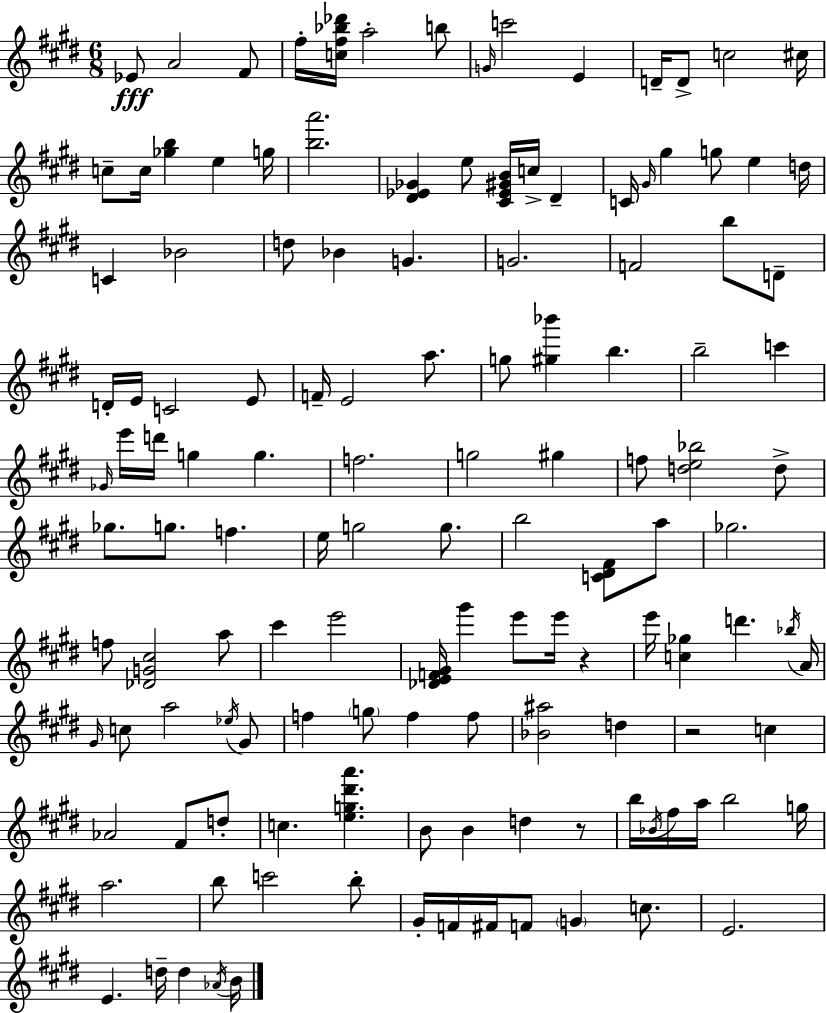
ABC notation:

X:1
T:
M:6/8
L:1/8
K:E
!fff!_E A4 F | .f/2 [=cf_b_d']/2 .a4 =b | {=G/2} =c'4 E2 | !tenuto!=D/2 !accent!=D =c4 ^c/2 |
!tenuto!=c =c/2 [_gb]2 e2 =g/2 | [ba']6 | [D_E_G]2 =e [C_E^GB]/2 !accent!=c/2 !tenuto!D2 | =C/2 {G/2} g2 =g e2 =d/2 |
=C2 _B4 | =d _B2 =G3 | =G6 | =F4 b !tenuto!=D |
.=D/2 E/2 =C4 E | !tenuto!=F/2 E4 a3/2 | =g [^g_b']2 =b3 | !tenuto!b4 =c'2 |
{_G/2} e'/2 =d'/2 =g2 =g3 | =f6 | =g4 ^g2 | =f [=de_b]4 !accent!=d |
_g3/2 =g3/2 =f3 | e/2 =g4 =g3/2 | b4 [=CDF] a | _g6 |
=f [_D=Gc]4 a | c'2 e'4 | [_DE=FG]/2 g'2 e' e'/2 z2 | e'/2 [=c_g]2 =d'3 {/_b/2} A/2 |
{G/2} =c a4 {/_e/2} G | =f2 =g =f2 =f | [_B^a]4 =d2 | z4 =c2 |
_A4 F .=d | =c3 [e=gd'a']3 | B B2 =d2 z | b/2 {/_B/2} f/2 a/2 =b4 =g/2 |
a6 | b =c'4 .b | .G/2 =F/2 ^F/2 =F =G2 =c3/2 | E6 |
E3 !tenuto!=d/2 =d2 {/_A/2} B/2 |]